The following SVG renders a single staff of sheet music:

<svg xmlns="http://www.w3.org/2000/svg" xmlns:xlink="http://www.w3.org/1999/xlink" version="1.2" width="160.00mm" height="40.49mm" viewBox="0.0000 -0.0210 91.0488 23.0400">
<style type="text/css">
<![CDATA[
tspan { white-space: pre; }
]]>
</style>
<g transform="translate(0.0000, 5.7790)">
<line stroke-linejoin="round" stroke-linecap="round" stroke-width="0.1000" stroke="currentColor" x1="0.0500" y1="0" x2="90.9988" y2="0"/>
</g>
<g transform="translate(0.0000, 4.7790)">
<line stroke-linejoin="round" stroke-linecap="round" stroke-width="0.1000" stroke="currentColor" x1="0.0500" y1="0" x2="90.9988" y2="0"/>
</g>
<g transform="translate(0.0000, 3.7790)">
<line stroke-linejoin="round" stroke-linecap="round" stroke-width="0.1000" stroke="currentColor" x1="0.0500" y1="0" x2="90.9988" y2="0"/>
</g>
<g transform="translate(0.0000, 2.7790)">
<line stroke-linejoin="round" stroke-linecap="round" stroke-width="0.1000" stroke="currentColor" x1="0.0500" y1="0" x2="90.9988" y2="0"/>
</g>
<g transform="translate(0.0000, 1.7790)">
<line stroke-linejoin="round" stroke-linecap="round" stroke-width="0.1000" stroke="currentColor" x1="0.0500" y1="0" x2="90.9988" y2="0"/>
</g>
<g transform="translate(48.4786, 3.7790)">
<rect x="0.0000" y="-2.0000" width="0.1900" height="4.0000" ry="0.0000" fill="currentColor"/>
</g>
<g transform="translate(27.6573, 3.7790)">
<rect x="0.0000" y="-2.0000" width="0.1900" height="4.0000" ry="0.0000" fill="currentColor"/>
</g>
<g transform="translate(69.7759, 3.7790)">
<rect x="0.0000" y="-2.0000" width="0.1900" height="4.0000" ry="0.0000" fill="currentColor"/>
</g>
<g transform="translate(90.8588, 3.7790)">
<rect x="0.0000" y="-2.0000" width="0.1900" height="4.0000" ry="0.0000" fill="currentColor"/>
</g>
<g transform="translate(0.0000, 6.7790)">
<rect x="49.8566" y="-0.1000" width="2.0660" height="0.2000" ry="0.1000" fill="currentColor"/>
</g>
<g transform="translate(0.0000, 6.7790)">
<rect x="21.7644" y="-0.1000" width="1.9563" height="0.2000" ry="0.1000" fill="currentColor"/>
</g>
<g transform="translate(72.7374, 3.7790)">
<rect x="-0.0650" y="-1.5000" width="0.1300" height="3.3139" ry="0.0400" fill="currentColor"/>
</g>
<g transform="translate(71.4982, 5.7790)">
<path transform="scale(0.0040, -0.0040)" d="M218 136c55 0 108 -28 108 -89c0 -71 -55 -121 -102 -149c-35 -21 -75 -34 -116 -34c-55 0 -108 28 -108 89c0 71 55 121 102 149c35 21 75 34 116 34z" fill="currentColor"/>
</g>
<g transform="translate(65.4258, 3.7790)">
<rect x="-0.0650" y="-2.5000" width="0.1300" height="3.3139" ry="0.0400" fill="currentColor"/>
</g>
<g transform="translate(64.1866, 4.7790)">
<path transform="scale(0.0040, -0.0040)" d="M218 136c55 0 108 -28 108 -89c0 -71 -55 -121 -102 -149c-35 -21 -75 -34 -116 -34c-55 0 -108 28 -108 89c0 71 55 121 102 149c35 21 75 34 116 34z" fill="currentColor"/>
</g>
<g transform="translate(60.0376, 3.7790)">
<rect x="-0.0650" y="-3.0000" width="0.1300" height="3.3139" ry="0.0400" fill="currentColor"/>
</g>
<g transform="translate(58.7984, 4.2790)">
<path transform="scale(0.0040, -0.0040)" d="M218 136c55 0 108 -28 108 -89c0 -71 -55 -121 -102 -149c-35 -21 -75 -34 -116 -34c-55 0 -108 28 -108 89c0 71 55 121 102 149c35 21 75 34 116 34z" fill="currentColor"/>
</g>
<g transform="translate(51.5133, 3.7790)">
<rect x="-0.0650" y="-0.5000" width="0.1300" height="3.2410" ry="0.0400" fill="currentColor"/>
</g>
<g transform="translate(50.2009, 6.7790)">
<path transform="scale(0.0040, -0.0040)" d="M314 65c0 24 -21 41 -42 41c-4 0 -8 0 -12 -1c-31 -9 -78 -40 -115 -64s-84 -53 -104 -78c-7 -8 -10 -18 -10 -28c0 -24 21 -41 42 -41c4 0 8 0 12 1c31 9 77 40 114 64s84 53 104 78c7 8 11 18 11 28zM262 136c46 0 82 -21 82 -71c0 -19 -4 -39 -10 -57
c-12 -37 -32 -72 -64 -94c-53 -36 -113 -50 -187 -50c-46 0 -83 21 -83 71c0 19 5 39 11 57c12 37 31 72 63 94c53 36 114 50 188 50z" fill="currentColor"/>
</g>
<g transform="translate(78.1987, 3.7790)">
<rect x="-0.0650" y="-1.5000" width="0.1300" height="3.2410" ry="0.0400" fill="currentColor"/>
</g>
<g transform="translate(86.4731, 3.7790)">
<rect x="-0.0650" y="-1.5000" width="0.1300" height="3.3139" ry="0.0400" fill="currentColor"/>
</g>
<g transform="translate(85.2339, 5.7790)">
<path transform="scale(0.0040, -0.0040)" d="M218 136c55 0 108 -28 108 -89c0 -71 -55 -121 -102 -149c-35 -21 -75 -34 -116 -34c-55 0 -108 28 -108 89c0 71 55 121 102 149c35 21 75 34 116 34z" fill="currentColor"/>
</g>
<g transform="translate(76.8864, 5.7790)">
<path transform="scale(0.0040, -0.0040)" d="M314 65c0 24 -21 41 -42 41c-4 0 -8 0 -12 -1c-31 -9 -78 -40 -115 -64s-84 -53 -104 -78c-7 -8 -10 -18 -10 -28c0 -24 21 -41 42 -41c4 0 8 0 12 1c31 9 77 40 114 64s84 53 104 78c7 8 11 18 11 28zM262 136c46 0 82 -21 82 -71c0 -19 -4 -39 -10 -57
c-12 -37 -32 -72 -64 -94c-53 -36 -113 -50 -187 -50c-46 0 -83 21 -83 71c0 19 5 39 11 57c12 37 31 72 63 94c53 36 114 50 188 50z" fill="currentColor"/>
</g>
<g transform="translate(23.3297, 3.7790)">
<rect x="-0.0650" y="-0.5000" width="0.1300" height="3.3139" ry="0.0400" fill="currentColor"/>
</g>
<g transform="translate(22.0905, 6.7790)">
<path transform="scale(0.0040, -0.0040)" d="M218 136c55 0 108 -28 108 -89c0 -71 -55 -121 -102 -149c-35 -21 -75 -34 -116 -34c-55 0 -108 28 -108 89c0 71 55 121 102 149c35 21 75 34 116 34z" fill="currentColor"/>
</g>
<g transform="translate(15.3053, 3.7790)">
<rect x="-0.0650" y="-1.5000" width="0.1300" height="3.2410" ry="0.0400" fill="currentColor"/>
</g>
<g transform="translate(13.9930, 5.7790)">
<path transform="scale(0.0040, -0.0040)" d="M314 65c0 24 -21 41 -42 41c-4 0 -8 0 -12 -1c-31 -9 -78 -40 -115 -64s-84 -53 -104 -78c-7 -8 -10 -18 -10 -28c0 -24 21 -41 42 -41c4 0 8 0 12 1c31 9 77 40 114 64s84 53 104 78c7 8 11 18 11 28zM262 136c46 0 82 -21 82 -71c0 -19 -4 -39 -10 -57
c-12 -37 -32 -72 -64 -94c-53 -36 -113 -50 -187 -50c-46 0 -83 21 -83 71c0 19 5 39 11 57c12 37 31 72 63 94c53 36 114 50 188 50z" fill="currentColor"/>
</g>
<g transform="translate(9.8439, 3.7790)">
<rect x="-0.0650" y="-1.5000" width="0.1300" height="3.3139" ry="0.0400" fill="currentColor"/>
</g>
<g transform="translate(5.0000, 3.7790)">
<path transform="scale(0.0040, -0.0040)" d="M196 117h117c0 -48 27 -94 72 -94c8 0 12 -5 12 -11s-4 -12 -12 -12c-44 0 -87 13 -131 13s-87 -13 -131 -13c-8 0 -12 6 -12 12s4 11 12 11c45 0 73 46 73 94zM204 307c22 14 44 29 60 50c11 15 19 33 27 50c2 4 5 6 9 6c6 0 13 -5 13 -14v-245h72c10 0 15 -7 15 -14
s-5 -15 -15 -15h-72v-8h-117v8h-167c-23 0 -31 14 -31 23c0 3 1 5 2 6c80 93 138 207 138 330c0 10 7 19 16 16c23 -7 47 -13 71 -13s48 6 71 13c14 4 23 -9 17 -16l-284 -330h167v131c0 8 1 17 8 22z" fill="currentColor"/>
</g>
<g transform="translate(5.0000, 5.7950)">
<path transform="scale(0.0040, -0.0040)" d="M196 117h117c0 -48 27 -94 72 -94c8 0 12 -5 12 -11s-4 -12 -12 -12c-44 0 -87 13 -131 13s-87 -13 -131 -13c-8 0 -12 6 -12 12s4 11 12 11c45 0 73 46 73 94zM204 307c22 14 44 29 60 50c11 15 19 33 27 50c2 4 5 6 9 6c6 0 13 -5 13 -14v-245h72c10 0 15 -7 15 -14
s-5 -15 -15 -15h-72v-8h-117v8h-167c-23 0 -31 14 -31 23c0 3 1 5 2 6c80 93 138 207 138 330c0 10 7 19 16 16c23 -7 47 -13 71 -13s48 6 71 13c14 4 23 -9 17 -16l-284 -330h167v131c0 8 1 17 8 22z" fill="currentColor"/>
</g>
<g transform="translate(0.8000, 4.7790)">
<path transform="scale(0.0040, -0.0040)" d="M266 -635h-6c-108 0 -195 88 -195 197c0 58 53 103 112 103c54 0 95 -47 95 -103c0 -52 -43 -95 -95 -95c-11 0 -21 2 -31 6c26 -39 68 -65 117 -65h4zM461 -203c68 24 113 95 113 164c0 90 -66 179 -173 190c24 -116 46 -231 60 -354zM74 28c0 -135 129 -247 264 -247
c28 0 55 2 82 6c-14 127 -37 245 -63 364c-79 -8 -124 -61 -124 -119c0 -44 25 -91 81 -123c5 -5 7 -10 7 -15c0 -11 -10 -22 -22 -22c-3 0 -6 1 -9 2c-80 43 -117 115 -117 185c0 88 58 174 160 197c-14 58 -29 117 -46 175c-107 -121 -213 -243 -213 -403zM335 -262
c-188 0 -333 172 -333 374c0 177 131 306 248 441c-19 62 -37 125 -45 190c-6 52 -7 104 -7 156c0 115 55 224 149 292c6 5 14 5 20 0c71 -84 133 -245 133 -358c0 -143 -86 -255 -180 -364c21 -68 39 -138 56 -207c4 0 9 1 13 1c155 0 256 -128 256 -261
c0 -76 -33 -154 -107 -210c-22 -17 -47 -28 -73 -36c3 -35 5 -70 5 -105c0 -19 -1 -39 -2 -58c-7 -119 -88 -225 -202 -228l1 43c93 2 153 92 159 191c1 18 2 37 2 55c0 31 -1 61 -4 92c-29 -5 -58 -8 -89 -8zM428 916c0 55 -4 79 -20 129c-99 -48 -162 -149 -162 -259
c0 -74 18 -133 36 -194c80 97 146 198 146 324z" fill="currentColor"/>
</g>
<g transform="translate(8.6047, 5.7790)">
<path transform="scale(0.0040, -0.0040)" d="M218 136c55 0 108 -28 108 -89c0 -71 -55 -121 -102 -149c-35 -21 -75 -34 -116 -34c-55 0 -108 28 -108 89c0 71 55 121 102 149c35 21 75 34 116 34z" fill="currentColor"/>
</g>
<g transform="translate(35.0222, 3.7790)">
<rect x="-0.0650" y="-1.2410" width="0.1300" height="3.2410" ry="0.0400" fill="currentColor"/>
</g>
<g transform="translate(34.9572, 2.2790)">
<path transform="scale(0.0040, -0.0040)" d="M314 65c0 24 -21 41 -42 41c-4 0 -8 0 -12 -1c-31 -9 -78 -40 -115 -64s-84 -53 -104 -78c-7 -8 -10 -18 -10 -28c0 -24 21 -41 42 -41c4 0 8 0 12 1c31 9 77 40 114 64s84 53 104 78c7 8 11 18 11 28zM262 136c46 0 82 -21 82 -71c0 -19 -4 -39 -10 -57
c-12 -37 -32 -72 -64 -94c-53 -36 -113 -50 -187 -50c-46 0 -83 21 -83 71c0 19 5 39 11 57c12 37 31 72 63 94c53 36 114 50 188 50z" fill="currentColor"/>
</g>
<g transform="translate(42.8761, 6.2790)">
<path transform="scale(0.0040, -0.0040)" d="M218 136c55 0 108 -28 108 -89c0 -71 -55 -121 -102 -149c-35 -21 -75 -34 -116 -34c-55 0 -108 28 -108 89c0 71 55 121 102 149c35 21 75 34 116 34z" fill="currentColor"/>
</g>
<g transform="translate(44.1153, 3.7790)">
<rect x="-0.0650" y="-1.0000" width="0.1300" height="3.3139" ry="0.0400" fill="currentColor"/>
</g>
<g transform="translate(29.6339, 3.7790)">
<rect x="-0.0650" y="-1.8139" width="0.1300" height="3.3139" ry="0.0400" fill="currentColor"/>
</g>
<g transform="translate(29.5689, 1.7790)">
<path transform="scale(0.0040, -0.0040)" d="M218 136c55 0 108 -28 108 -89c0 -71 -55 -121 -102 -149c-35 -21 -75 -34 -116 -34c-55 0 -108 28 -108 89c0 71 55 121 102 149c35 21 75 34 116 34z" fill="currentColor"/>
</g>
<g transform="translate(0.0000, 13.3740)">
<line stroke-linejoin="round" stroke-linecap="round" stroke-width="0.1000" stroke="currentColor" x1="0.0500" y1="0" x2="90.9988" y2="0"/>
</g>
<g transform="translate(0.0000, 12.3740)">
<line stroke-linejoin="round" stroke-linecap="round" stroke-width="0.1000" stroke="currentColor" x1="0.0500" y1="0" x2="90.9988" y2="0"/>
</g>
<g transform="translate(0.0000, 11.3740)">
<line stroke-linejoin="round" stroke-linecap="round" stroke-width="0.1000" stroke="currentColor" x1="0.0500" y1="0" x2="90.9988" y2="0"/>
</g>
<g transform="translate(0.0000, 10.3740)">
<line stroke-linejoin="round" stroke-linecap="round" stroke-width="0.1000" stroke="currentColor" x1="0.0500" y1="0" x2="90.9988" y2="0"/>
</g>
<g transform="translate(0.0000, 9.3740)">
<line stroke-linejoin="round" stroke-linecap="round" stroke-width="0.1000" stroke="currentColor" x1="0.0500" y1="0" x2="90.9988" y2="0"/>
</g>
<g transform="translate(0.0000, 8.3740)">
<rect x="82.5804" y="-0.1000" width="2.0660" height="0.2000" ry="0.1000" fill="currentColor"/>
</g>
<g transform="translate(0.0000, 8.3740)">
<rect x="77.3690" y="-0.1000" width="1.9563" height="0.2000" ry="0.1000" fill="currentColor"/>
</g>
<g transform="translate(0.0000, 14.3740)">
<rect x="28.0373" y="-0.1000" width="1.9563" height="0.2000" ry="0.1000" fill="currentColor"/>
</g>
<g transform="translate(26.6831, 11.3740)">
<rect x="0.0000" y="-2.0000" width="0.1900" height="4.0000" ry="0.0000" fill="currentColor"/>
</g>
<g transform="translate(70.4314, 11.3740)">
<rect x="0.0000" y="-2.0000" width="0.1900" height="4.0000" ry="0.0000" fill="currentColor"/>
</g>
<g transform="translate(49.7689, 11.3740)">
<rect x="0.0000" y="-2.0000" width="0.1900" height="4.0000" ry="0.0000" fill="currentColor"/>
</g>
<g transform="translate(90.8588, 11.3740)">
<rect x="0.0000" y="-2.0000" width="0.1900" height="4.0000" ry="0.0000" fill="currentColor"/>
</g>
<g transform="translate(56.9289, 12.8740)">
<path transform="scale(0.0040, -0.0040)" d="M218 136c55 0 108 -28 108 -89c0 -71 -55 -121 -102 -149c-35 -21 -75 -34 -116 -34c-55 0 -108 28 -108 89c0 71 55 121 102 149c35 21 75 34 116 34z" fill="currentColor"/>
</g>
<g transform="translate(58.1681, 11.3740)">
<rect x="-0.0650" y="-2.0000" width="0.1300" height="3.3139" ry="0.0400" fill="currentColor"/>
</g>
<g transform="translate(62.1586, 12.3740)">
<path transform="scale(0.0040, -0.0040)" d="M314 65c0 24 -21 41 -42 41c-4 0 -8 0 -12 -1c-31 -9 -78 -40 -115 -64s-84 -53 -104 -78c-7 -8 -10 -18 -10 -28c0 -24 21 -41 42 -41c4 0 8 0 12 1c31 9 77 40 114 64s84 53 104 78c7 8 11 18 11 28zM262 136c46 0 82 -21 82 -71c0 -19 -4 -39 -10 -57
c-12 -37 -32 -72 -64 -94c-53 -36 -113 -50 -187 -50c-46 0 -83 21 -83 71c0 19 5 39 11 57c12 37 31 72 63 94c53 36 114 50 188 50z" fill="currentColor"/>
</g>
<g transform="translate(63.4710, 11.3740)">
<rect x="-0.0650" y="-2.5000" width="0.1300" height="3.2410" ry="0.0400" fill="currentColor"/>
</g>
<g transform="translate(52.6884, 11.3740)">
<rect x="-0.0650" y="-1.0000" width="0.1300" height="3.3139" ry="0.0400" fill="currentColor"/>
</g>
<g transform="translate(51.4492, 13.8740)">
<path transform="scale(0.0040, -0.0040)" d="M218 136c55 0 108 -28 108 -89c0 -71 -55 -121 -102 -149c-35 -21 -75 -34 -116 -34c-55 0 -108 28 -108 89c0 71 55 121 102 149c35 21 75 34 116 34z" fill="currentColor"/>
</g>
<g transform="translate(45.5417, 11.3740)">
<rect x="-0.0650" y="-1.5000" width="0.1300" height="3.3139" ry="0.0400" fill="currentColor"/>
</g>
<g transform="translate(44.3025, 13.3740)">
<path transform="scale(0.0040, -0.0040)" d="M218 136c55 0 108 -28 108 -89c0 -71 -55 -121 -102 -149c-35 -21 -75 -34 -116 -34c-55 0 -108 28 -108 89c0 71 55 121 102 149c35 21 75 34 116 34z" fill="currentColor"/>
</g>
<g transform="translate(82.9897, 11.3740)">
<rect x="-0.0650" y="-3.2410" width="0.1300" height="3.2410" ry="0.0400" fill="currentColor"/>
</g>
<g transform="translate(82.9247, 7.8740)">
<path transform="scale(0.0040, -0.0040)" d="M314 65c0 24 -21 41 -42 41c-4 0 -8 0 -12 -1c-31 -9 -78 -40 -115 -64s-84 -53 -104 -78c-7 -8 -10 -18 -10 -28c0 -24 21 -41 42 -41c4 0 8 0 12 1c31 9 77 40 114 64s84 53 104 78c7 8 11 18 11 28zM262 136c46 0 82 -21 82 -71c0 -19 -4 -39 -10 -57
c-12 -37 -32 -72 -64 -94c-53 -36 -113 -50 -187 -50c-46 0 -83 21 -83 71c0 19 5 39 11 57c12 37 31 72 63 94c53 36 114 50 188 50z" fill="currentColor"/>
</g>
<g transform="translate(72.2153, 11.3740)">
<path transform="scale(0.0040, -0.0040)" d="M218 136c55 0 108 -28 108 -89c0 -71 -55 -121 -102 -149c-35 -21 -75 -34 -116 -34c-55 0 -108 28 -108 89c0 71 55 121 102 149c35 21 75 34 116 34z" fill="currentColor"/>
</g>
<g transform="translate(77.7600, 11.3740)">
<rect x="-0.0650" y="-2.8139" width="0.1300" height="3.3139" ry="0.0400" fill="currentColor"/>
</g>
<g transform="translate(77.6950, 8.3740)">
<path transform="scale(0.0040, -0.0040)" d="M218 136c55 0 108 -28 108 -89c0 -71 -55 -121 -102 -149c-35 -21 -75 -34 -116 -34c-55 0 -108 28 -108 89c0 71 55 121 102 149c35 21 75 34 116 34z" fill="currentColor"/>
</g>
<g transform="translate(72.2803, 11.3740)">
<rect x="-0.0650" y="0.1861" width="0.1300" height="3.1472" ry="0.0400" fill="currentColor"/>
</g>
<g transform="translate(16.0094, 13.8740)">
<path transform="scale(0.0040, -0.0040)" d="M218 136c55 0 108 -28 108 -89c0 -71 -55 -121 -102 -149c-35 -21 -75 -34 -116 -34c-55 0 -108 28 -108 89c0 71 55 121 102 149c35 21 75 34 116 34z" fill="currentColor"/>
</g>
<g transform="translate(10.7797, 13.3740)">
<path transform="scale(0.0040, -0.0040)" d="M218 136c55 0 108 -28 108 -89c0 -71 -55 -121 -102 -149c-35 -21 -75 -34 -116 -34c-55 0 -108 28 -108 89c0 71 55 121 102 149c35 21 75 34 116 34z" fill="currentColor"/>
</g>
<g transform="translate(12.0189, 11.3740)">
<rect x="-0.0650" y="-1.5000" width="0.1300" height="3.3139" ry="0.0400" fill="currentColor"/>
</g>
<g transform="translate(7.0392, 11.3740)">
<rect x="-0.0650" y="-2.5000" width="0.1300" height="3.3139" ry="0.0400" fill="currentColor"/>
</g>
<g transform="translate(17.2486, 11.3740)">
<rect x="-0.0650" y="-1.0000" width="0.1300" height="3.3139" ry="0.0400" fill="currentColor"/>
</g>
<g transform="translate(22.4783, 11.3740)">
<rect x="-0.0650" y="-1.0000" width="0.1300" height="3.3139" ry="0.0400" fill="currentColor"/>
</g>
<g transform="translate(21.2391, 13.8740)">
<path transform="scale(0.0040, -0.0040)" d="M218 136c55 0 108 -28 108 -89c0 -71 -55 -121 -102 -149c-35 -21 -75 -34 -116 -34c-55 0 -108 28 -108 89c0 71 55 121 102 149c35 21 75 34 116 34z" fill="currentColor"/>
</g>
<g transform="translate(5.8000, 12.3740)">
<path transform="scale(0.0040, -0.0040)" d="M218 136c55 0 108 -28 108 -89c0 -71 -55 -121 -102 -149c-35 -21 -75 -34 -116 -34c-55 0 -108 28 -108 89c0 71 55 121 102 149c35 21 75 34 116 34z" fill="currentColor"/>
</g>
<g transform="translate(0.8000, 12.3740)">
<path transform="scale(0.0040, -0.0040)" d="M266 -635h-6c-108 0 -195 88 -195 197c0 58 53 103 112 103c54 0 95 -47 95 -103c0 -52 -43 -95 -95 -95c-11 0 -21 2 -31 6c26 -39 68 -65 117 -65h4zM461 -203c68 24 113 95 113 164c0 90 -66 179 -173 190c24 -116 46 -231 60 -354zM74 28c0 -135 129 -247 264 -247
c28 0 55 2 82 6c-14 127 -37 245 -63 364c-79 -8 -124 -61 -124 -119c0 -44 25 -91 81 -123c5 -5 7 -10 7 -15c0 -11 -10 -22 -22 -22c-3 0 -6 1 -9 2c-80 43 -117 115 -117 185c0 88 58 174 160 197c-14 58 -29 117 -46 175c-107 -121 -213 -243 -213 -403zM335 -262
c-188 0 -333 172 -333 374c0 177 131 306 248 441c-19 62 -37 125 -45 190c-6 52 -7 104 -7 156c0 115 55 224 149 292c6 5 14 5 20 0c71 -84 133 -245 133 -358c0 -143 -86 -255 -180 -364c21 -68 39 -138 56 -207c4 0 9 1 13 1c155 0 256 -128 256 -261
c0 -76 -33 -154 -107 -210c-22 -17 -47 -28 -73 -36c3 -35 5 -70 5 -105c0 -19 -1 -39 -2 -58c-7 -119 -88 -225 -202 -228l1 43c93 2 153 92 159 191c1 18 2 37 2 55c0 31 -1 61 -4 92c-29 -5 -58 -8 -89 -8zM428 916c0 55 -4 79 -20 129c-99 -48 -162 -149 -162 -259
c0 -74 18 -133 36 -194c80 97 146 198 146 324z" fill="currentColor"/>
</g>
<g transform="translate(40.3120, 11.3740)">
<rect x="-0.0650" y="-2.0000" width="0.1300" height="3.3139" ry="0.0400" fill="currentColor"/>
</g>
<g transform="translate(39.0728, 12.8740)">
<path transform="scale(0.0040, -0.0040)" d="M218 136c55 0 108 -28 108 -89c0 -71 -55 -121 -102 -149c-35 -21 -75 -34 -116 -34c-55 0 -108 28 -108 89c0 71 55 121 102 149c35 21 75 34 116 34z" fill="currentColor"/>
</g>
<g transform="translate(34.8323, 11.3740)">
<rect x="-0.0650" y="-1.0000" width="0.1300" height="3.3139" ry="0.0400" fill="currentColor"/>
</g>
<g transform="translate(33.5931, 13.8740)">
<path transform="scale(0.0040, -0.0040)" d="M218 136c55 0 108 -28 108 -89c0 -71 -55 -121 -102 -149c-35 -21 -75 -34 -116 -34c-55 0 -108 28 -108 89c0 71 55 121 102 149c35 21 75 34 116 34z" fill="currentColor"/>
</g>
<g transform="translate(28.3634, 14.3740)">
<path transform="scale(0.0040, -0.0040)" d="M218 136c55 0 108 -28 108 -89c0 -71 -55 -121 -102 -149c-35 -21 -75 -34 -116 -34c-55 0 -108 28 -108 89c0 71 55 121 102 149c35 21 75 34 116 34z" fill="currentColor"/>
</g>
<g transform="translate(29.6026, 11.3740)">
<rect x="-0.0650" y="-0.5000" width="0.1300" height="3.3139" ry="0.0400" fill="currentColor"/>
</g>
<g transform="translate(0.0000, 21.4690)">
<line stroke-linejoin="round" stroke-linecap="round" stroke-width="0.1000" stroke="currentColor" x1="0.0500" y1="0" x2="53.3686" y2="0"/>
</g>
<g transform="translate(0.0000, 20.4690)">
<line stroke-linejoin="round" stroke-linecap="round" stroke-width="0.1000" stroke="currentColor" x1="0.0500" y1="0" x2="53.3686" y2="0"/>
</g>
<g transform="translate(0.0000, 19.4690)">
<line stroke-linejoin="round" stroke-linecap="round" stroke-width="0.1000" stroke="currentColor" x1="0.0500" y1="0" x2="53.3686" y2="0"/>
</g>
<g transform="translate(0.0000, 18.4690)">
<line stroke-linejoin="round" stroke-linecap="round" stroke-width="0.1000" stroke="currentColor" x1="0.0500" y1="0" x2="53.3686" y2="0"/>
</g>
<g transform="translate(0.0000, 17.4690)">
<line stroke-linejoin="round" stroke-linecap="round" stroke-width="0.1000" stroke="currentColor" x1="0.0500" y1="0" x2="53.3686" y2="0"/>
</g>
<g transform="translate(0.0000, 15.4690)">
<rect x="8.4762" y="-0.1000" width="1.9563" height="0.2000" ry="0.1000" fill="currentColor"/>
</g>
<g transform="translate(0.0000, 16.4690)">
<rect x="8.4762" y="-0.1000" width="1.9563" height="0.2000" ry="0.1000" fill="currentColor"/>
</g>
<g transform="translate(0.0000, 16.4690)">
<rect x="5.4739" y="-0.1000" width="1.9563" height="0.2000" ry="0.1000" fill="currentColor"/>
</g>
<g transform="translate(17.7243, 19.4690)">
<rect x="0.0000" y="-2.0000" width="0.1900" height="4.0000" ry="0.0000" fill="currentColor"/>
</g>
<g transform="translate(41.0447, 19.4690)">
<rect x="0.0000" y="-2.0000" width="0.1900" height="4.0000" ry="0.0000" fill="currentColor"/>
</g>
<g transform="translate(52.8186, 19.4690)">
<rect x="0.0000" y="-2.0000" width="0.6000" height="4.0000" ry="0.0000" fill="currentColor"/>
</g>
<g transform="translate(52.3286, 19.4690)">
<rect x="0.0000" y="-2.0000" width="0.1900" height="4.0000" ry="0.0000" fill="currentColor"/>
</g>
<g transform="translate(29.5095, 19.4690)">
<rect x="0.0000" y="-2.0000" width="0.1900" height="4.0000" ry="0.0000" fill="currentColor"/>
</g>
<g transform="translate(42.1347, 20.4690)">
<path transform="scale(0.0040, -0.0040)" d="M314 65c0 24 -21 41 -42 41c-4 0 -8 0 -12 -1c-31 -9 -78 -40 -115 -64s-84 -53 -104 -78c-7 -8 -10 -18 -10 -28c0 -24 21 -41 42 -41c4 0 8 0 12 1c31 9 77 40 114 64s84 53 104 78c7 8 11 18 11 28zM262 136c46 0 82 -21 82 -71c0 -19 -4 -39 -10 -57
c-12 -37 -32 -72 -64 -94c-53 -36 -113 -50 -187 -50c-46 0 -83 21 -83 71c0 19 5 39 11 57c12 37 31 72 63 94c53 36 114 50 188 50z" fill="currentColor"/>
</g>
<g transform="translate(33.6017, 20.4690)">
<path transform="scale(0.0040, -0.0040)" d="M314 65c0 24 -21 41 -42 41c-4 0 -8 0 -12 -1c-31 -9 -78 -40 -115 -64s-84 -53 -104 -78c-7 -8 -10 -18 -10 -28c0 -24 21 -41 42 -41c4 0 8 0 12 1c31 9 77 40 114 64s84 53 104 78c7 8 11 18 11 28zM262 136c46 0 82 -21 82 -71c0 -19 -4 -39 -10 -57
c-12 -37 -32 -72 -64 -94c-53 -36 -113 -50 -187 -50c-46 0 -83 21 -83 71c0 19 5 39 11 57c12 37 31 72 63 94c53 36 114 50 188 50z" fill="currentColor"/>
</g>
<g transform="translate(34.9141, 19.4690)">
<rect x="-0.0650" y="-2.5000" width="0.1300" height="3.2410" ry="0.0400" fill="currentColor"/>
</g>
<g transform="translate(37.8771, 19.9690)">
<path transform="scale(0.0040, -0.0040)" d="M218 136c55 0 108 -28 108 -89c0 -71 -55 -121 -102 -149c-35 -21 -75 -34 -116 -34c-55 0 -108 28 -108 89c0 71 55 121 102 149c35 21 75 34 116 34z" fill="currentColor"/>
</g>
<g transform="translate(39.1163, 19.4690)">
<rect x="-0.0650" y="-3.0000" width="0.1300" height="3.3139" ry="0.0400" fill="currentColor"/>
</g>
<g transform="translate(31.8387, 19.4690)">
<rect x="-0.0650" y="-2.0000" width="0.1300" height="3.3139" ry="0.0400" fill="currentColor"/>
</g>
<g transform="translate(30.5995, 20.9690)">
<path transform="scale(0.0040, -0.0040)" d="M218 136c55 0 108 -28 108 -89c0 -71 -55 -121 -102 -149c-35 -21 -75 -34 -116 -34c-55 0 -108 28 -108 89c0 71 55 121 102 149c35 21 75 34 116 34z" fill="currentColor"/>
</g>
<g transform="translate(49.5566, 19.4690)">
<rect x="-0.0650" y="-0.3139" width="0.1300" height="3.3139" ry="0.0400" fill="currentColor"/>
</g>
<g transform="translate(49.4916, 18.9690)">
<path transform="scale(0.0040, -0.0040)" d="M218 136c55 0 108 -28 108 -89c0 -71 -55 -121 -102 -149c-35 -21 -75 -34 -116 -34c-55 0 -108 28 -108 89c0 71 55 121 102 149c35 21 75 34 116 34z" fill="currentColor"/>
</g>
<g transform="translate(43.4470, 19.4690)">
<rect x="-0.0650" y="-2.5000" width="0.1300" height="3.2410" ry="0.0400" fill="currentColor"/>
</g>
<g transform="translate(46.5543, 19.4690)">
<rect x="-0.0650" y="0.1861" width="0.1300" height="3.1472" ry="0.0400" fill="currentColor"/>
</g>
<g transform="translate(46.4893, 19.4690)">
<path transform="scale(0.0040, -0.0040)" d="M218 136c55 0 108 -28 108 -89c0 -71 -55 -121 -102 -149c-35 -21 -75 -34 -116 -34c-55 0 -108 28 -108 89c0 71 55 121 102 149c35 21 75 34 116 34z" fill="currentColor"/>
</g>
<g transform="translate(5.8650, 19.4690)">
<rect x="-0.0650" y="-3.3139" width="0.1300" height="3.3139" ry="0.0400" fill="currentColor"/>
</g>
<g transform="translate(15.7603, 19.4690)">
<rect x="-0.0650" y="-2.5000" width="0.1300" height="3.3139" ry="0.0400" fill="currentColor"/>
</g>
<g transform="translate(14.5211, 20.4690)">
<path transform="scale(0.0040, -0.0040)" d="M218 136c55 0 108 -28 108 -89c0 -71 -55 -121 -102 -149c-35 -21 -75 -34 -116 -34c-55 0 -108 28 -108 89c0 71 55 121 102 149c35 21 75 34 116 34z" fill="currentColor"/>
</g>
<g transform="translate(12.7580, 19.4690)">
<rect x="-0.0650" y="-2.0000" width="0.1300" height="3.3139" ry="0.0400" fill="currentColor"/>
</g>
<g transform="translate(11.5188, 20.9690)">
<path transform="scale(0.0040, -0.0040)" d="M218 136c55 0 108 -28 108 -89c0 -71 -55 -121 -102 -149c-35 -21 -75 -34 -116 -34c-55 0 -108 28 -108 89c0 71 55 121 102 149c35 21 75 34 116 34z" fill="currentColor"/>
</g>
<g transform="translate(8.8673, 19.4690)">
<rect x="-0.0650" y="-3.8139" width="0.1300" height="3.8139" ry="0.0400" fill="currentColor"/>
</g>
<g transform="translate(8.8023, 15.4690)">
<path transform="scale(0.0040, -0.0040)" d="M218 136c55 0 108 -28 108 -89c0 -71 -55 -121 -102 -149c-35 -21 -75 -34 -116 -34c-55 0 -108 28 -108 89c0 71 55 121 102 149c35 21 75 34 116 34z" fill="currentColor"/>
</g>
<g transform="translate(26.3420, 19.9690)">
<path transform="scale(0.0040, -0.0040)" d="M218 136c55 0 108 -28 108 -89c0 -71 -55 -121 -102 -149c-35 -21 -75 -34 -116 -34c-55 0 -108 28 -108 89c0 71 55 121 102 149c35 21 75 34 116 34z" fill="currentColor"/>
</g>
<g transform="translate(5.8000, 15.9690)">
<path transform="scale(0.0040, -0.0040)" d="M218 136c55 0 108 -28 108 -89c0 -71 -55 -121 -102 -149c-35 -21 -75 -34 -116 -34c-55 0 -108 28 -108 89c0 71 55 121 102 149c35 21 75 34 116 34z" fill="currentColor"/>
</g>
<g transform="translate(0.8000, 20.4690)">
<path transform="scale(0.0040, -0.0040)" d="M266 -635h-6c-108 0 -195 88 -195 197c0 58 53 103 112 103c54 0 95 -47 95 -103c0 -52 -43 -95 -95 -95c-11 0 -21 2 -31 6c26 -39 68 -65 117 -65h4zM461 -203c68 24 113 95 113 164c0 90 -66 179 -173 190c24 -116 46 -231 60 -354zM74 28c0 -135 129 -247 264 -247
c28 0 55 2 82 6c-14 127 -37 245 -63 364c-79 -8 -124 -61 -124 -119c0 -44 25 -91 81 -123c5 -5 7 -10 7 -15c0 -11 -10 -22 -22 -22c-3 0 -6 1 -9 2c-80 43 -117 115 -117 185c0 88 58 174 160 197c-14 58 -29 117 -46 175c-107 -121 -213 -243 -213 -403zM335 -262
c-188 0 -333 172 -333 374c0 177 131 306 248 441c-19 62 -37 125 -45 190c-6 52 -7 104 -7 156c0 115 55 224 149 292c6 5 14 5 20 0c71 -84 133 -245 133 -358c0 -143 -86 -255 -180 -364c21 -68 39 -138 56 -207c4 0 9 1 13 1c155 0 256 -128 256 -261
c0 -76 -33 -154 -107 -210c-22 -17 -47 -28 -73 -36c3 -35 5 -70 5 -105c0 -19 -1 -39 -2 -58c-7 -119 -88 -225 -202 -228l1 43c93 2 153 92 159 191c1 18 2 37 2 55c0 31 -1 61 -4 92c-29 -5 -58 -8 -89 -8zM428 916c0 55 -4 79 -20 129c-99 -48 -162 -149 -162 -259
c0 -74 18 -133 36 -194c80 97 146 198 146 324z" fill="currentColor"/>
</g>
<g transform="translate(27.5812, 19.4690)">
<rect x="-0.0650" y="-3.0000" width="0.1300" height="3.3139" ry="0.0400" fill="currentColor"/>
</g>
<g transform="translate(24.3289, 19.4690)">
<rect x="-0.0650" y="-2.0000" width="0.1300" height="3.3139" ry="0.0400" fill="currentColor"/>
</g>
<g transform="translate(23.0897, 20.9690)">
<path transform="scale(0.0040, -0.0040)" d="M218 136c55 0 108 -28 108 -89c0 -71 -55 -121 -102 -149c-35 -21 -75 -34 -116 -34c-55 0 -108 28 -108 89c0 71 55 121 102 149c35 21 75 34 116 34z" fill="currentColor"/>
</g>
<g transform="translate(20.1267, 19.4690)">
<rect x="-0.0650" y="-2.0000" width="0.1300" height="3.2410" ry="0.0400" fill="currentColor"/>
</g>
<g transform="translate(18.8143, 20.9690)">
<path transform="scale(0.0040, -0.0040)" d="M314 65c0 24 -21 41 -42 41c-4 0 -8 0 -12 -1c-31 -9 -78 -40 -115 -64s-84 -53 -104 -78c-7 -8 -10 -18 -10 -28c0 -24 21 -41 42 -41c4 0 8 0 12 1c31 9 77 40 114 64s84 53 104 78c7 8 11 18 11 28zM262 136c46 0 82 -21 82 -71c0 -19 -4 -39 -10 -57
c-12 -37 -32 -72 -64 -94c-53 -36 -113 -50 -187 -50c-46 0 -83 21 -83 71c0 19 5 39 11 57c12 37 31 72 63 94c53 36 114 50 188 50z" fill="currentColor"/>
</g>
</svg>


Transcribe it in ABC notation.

X:1
T:
M:4/4
L:1/8
K:C
E2 E4 C2 | f2 e4 D2 | C4 A2 G2 | E2 E4 E2 |
G2 E2 D2 D2 | C2 D2 F2 E2 | D2 F2 G4 | B2 a2 b4 |
b2 c'2 F2 G2 | F4 F2 A2 | F2 G4 A2 | G4 B2 c2 |]